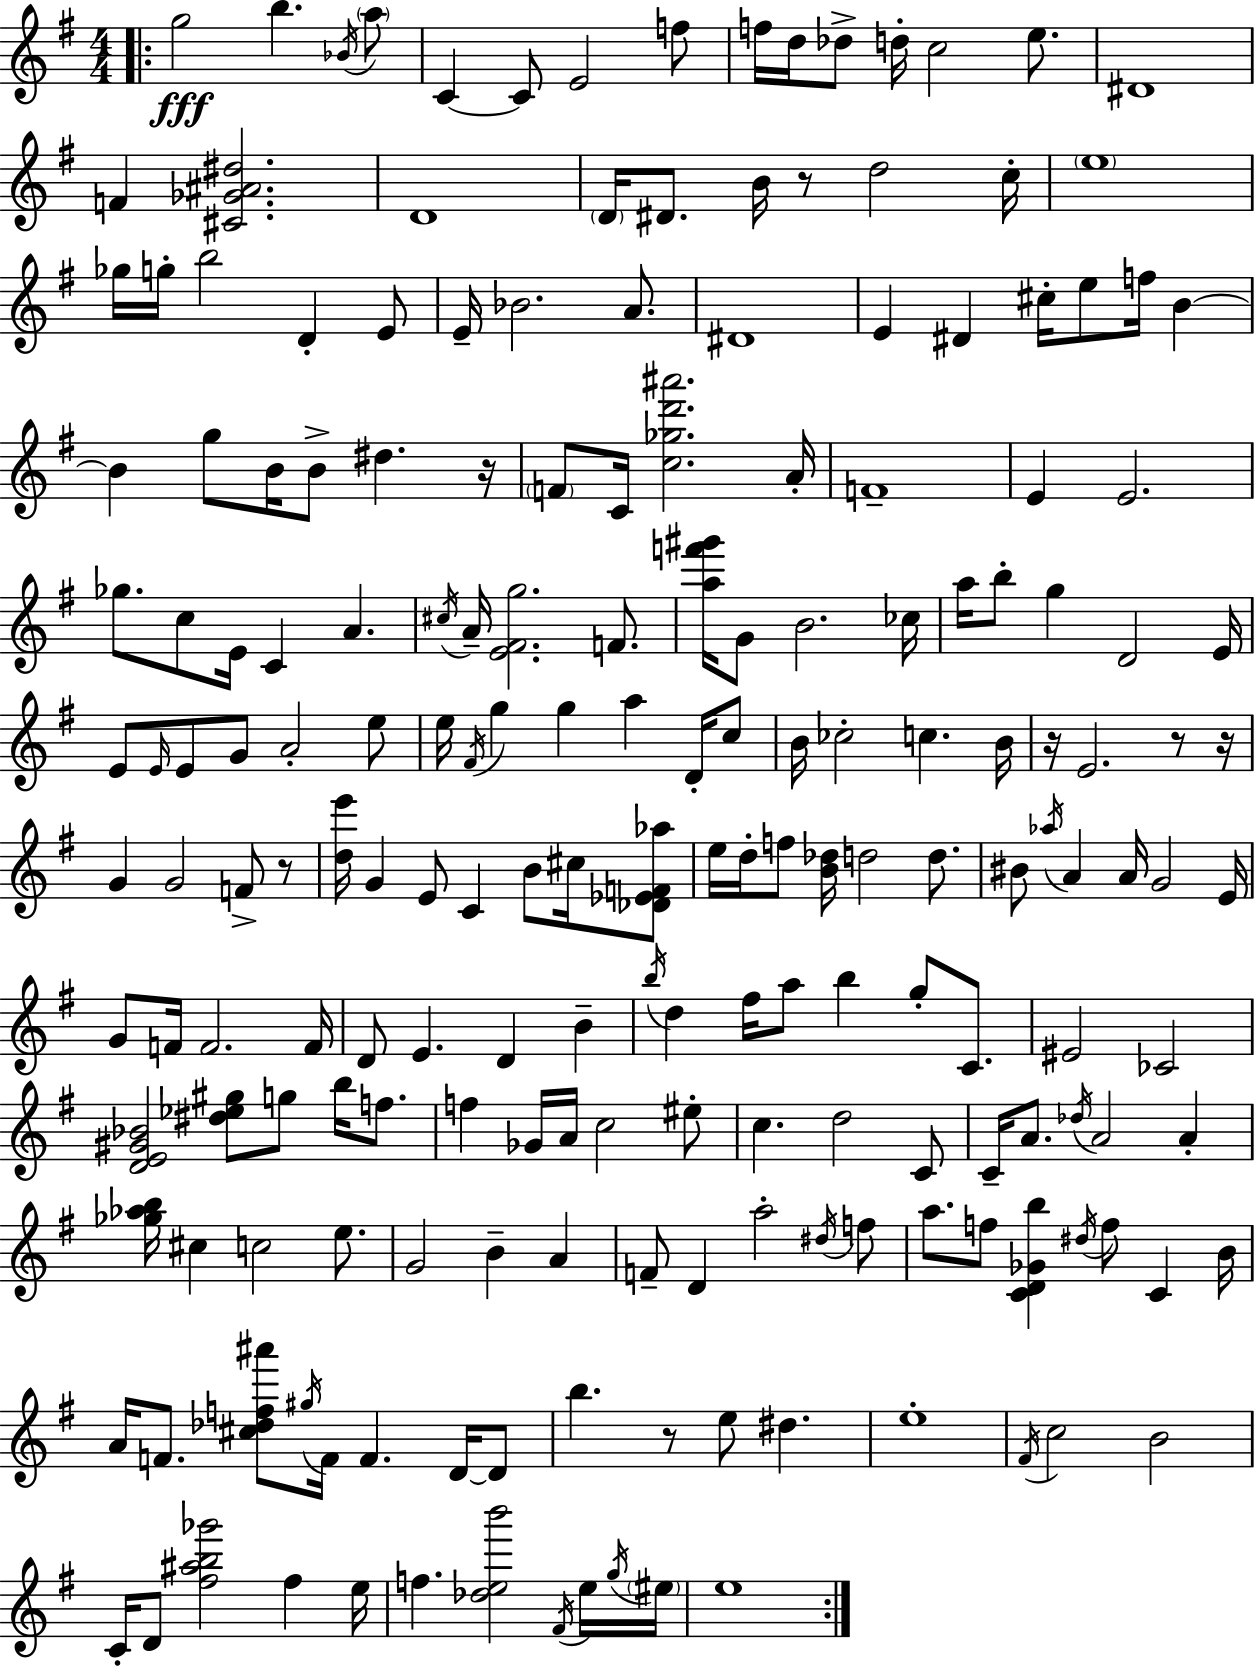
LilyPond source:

{
  \clef treble
  \numericTimeSignature
  \time 4/4
  \key g \major
  \repeat volta 2 { \bar ".|:" g''2\fff b''4. \acciaccatura { bes'16 } \parenthesize a''8 | c'4~ c'8 e'2 f''8 | f''16 d''16 des''8-> d''16-. c''2 e''8. | dis'1 | \break f'4 <cis' ges' ais' dis''>2. | d'1 | \parenthesize d'16 dis'8. b'16 r8 d''2 c''16-. | \parenthesize e''1 | \break ges''16 g''16-. b''2 d'4-. e'8 | e'16-- bes'2. a'8. | dis'1 | e'4 dis'4 cis''16-. e''8 f''16 b'4~ | \break b'4 g''8 b'16 b'8-> dis''4. r16 | \parenthesize f'8 c'16 <c'' ges'' d''' ais'''>2. a'16-. | f'1-- | e'4 e'2. | \break ges''8. c''8 e'16 c'4 a'4. | \acciaccatura { cis''16 } a'16-- <e' fis' g''>2. f'8. | <a'' f''' gis'''>16 g'8 b'2. ces''16 | a''16 b''8-. g''4 d'2 e'16 | \break e'8 \grace { e'16 } e'8 g'8 a'2-. e''8 | e''16 \acciaccatura { fis'16 } g''4 g''4 a''4 d'16-. c''8 | b'16 ces''2-. c''4. b'16 | r16 e'2. r8 r16 | \break g'4 g'2 f'8-> r8 | <d'' e'''>16 g'4 e'8 c'4 b'8 cis''16 <des' ees' f' aes''>8 | e''16 d''16-. f''8 <b' des''>16 d''2 d''8. | bis'8 \acciaccatura { aes''16 } a'4 a'16 g'2 e'16 | \break g'8 f'16 f'2. f'16 | d'8 e'4. d'4 b'4-- | \acciaccatura { b''16 } d''4 fis''16 a''8 b''4 g''8-. c'8. | eis'2 ces'2 | \break <d' e' gis' bes'>2 <dis'' ees'' gis''>8 g''8 b''16 f''8. | f''4 ges'16 a'16 c''2 eis''8-. | c''4. d''2 c'8 | c'16-- a'8. \acciaccatura { des''16 } a'2 a'4-. | \break <ges'' aes'' b''>16 cis''4 c''2 e''8. | g'2 b'4-- a'4 | f'8-- d'4 a''2-. \acciaccatura { dis''16 } f''8 | a''8. f''8 <c' d' ges' b''>4 \acciaccatura { dis''16 } f''8 c'4 b'16 | \break a'16 f'8. <cis'' des'' f'' ais'''>8 \acciaccatura { gis''16 } f'16 f'4. d'16~ d'8 | b''4. r8 e''8 dis''4. | e''1-. | \acciaccatura { fis'16 } c''2 b'2 | \break c'16-. d'8 <fis'' ais'' b'' ges'''>2 fis''4 e''16 | f''4. <des'' e'' b'''>2 \acciaccatura { fis'16 } e''16 \acciaccatura { g''16 } \parenthesize eis''16 | e''1 | }
}